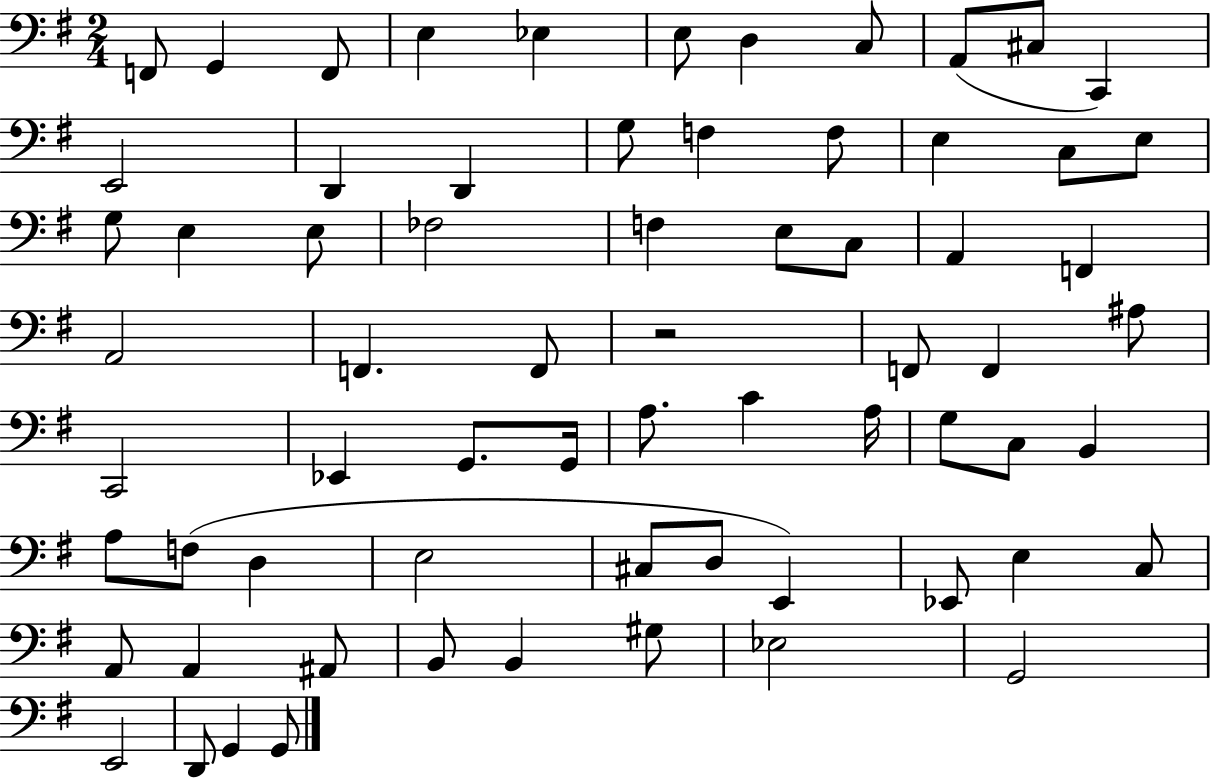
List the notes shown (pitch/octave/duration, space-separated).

F2/e G2/q F2/e E3/q Eb3/q E3/e D3/q C3/e A2/e C#3/e C2/q E2/h D2/q D2/q G3/e F3/q F3/e E3/q C3/e E3/e G3/e E3/q E3/e Fb3/h F3/q E3/e C3/e A2/q F2/q A2/h F2/q. F2/e R/h F2/e F2/q A#3/e C2/h Eb2/q G2/e. G2/s A3/e. C4/q A3/s G3/e C3/e B2/q A3/e F3/e D3/q E3/h C#3/e D3/e E2/q Eb2/e E3/q C3/e A2/e A2/q A#2/e B2/e B2/q G#3/e Eb3/h G2/h E2/h D2/e G2/q G2/e